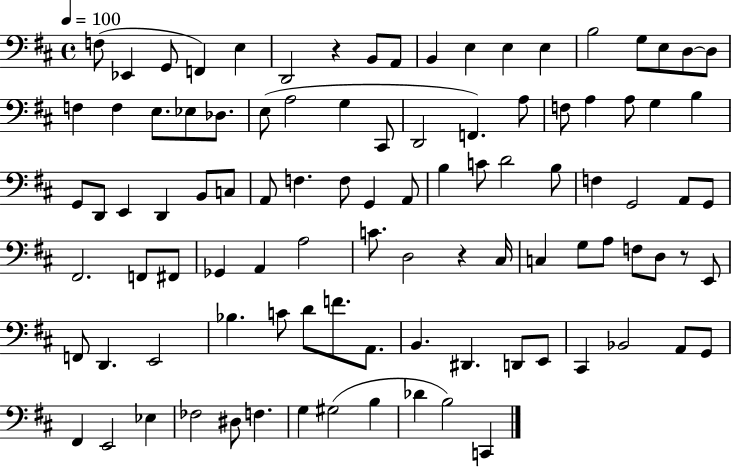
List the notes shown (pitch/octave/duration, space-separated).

F3/e Eb2/q G2/e F2/q E3/q D2/h R/q B2/e A2/e B2/q E3/q E3/q E3/q B3/h G3/e E3/e D3/e D3/e F3/q F3/q E3/e. Eb3/e Db3/e. E3/e A3/h G3/q C#2/e D2/h F2/q. A3/e F3/e A3/q A3/e G3/q B3/q G2/e D2/e E2/q D2/q B2/e C3/e A2/e F3/q. F3/e G2/q A2/e B3/q C4/e D4/h B3/e F3/q G2/h A2/e G2/e F#2/h. F2/e F#2/e Gb2/q A2/q A3/h C4/e. D3/h R/q C#3/s C3/q G3/e A3/e F3/e D3/e R/e E2/e F2/e D2/q. E2/h Bb3/q. C4/e D4/e F4/e. A2/e. B2/q. D#2/q. D2/e E2/e C#2/q Bb2/h A2/e G2/e F#2/q E2/h Eb3/q Fb3/h D#3/e F3/q. G3/q G#3/h B3/q Db4/q B3/h C2/q